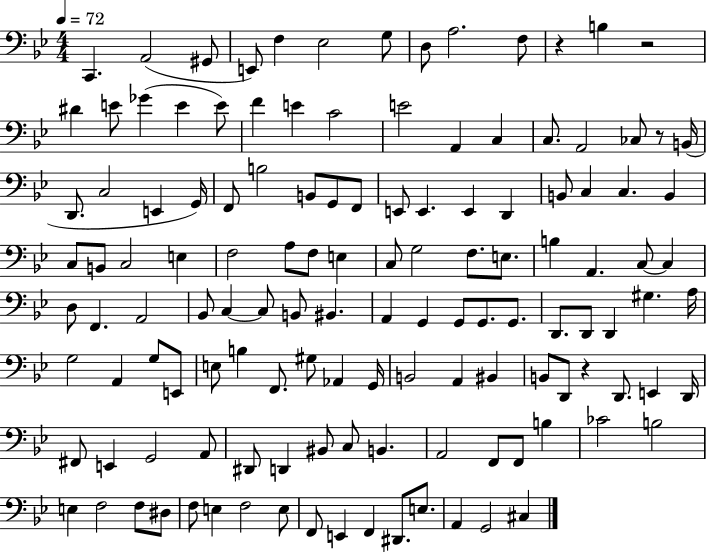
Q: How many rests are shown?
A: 4